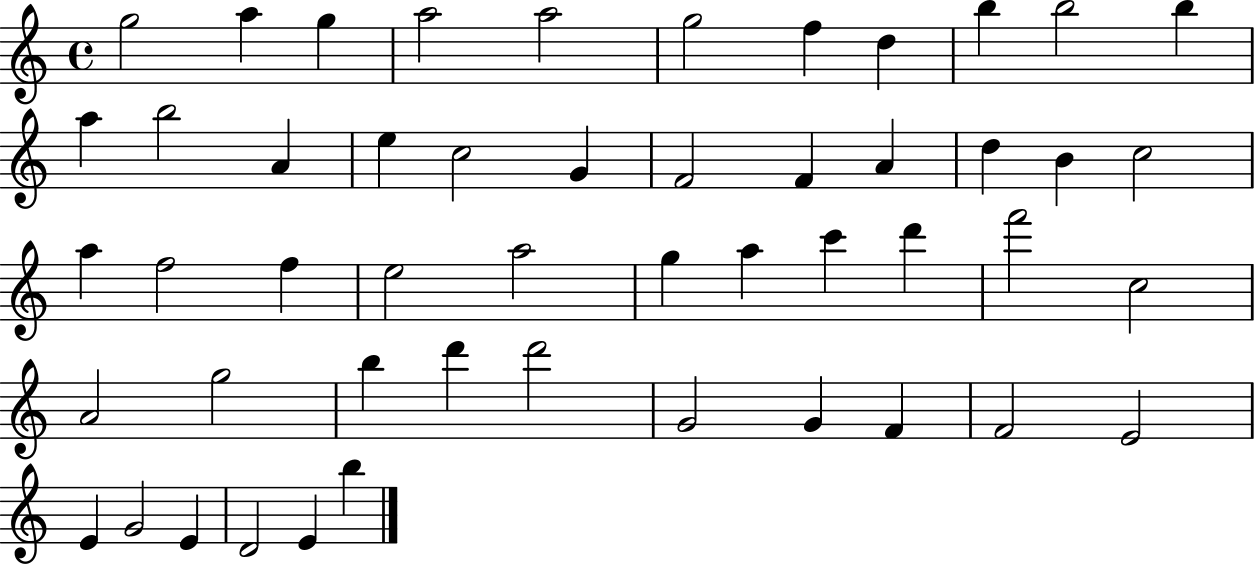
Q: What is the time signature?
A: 4/4